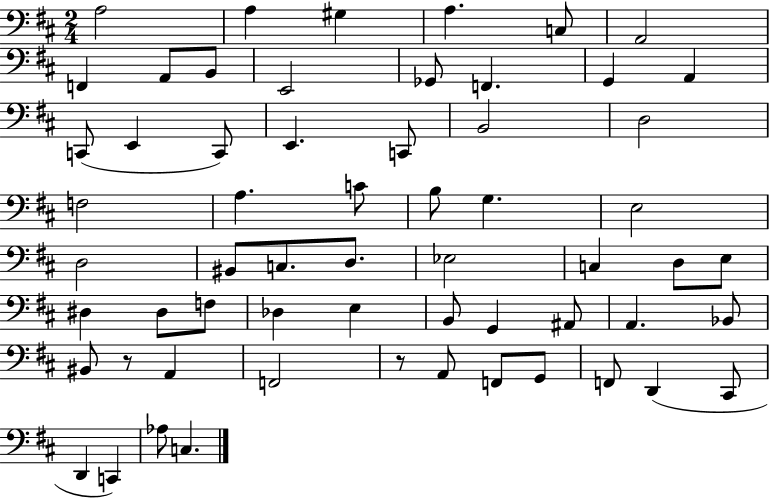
{
  \clef bass
  \numericTimeSignature
  \time 2/4
  \key d \major
  a2 | a4 gis4 | a4. c8 | a,2 | \break f,4 a,8 b,8 | e,2 | ges,8 f,4. | g,4 a,4 | \break c,8( e,4 c,8) | e,4. c,8 | b,2 | d2 | \break f2 | a4. c'8 | b8 g4. | e2 | \break d2 | bis,8 c8. d8. | ees2 | c4 d8 e8 | \break dis4 dis8 f8 | des4 e4 | b,8 g,4 ais,8 | a,4. bes,8 | \break bis,8 r8 a,4 | f,2 | r8 a,8 f,8 g,8 | f,8 d,4( cis,8 | \break d,4 c,4) | aes8 c4. | \bar "|."
}